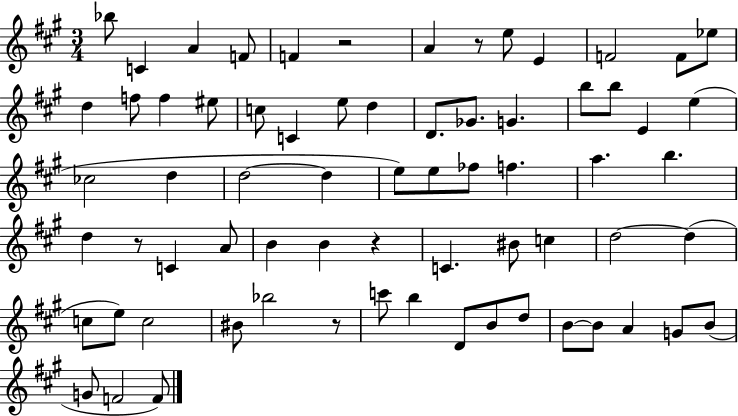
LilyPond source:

{
  \clef treble
  \numericTimeSignature
  \time 3/4
  \key a \major
  bes''8 c'4 a'4 f'8 | f'4 r2 | a'4 r8 e''8 e'4 | f'2 f'8 ees''8 | \break d''4 f''8 f''4 eis''8 | c''8 c'4 e''8 d''4 | d'8. ges'8. g'4. | b''8 b''8 e'4 e''4( | \break ces''2 d''4 | d''2~ d''4 | e''8) e''8 fes''8 f''4. | a''4. b''4. | \break d''4 r8 c'4 a'8 | b'4 b'4 r4 | c'4. bis'8 c''4 | d''2~ d''4( | \break c''8 e''8) c''2 | bis'8 bes''2 r8 | c'''8 b''4 d'8 b'8 d''8 | b'8~ b'8 a'4 g'8 b'8( | \break g'8 f'2 f'8) | \bar "|."
}